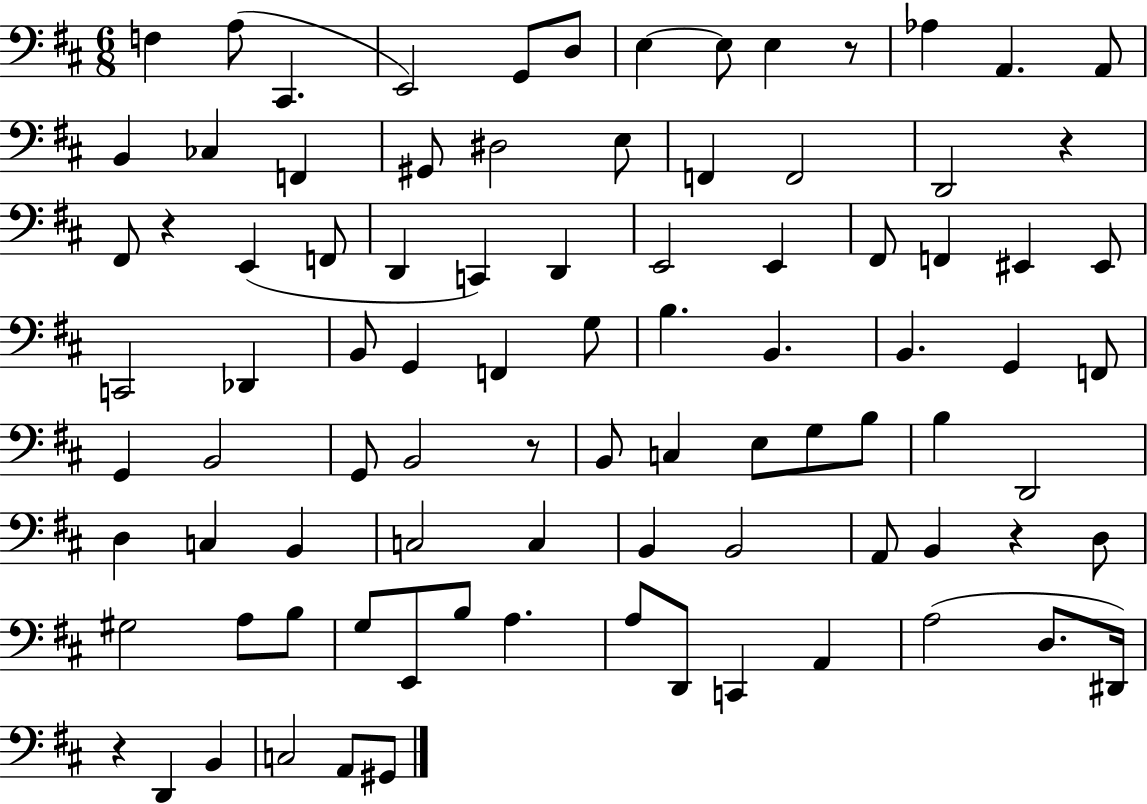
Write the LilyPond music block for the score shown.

{
  \clef bass
  \numericTimeSignature
  \time 6/8
  \key d \major
  f4 a8( cis,4. | e,2) g,8 d8 | e4~ e8 e4 r8 | aes4 a,4. a,8 | \break b,4 ces4 f,4 | gis,8 dis2 e8 | f,4 f,2 | d,2 r4 | \break fis,8 r4 e,4( f,8 | d,4 c,4) d,4 | e,2 e,4 | fis,8 f,4 eis,4 eis,8 | \break c,2 des,4 | b,8 g,4 f,4 g8 | b4. b,4. | b,4. g,4 f,8 | \break g,4 b,2 | g,8 b,2 r8 | b,8 c4 e8 g8 b8 | b4 d,2 | \break d4 c4 b,4 | c2 c4 | b,4 b,2 | a,8 b,4 r4 d8 | \break gis2 a8 b8 | g8 e,8 b8 a4. | a8 d,8 c,4 a,4 | a2( d8. dis,16) | \break r4 d,4 b,4 | c2 a,8 gis,8 | \bar "|."
}